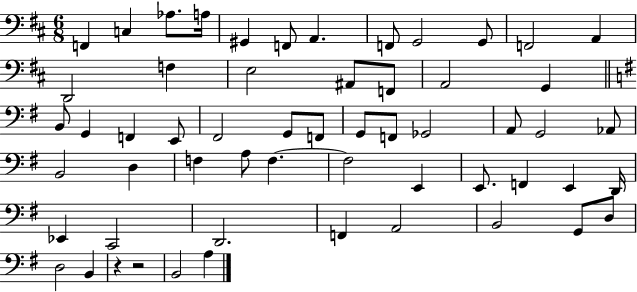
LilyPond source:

{
  \clef bass
  \numericTimeSignature
  \time 6/8
  \key d \major
  f,4 c4 aes8. a16 | gis,4 f,8 a,4. | f,8 g,2 g,8 | f,2 a,4 | \break d,2 f4 | e2 ais,8 f,8 | a,2 g,4 | \bar "||" \break \key e \minor b,8 g,4 f,4 e,8 | fis,2 g,8 f,8 | g,8 f,8 ges,2 | a,8 g,2 aes,8 | \break b,2 d4 | f4 a8 f4.~ | f2 e,4 | e,8. f,4 e,4 d,16 | \break ees,4 c,2 | d,2. | f,4 a,2 | b,2 g,8 d8 | \break d2 b,4 | r4 r2 | b,2 a4 | \bar "|."
}